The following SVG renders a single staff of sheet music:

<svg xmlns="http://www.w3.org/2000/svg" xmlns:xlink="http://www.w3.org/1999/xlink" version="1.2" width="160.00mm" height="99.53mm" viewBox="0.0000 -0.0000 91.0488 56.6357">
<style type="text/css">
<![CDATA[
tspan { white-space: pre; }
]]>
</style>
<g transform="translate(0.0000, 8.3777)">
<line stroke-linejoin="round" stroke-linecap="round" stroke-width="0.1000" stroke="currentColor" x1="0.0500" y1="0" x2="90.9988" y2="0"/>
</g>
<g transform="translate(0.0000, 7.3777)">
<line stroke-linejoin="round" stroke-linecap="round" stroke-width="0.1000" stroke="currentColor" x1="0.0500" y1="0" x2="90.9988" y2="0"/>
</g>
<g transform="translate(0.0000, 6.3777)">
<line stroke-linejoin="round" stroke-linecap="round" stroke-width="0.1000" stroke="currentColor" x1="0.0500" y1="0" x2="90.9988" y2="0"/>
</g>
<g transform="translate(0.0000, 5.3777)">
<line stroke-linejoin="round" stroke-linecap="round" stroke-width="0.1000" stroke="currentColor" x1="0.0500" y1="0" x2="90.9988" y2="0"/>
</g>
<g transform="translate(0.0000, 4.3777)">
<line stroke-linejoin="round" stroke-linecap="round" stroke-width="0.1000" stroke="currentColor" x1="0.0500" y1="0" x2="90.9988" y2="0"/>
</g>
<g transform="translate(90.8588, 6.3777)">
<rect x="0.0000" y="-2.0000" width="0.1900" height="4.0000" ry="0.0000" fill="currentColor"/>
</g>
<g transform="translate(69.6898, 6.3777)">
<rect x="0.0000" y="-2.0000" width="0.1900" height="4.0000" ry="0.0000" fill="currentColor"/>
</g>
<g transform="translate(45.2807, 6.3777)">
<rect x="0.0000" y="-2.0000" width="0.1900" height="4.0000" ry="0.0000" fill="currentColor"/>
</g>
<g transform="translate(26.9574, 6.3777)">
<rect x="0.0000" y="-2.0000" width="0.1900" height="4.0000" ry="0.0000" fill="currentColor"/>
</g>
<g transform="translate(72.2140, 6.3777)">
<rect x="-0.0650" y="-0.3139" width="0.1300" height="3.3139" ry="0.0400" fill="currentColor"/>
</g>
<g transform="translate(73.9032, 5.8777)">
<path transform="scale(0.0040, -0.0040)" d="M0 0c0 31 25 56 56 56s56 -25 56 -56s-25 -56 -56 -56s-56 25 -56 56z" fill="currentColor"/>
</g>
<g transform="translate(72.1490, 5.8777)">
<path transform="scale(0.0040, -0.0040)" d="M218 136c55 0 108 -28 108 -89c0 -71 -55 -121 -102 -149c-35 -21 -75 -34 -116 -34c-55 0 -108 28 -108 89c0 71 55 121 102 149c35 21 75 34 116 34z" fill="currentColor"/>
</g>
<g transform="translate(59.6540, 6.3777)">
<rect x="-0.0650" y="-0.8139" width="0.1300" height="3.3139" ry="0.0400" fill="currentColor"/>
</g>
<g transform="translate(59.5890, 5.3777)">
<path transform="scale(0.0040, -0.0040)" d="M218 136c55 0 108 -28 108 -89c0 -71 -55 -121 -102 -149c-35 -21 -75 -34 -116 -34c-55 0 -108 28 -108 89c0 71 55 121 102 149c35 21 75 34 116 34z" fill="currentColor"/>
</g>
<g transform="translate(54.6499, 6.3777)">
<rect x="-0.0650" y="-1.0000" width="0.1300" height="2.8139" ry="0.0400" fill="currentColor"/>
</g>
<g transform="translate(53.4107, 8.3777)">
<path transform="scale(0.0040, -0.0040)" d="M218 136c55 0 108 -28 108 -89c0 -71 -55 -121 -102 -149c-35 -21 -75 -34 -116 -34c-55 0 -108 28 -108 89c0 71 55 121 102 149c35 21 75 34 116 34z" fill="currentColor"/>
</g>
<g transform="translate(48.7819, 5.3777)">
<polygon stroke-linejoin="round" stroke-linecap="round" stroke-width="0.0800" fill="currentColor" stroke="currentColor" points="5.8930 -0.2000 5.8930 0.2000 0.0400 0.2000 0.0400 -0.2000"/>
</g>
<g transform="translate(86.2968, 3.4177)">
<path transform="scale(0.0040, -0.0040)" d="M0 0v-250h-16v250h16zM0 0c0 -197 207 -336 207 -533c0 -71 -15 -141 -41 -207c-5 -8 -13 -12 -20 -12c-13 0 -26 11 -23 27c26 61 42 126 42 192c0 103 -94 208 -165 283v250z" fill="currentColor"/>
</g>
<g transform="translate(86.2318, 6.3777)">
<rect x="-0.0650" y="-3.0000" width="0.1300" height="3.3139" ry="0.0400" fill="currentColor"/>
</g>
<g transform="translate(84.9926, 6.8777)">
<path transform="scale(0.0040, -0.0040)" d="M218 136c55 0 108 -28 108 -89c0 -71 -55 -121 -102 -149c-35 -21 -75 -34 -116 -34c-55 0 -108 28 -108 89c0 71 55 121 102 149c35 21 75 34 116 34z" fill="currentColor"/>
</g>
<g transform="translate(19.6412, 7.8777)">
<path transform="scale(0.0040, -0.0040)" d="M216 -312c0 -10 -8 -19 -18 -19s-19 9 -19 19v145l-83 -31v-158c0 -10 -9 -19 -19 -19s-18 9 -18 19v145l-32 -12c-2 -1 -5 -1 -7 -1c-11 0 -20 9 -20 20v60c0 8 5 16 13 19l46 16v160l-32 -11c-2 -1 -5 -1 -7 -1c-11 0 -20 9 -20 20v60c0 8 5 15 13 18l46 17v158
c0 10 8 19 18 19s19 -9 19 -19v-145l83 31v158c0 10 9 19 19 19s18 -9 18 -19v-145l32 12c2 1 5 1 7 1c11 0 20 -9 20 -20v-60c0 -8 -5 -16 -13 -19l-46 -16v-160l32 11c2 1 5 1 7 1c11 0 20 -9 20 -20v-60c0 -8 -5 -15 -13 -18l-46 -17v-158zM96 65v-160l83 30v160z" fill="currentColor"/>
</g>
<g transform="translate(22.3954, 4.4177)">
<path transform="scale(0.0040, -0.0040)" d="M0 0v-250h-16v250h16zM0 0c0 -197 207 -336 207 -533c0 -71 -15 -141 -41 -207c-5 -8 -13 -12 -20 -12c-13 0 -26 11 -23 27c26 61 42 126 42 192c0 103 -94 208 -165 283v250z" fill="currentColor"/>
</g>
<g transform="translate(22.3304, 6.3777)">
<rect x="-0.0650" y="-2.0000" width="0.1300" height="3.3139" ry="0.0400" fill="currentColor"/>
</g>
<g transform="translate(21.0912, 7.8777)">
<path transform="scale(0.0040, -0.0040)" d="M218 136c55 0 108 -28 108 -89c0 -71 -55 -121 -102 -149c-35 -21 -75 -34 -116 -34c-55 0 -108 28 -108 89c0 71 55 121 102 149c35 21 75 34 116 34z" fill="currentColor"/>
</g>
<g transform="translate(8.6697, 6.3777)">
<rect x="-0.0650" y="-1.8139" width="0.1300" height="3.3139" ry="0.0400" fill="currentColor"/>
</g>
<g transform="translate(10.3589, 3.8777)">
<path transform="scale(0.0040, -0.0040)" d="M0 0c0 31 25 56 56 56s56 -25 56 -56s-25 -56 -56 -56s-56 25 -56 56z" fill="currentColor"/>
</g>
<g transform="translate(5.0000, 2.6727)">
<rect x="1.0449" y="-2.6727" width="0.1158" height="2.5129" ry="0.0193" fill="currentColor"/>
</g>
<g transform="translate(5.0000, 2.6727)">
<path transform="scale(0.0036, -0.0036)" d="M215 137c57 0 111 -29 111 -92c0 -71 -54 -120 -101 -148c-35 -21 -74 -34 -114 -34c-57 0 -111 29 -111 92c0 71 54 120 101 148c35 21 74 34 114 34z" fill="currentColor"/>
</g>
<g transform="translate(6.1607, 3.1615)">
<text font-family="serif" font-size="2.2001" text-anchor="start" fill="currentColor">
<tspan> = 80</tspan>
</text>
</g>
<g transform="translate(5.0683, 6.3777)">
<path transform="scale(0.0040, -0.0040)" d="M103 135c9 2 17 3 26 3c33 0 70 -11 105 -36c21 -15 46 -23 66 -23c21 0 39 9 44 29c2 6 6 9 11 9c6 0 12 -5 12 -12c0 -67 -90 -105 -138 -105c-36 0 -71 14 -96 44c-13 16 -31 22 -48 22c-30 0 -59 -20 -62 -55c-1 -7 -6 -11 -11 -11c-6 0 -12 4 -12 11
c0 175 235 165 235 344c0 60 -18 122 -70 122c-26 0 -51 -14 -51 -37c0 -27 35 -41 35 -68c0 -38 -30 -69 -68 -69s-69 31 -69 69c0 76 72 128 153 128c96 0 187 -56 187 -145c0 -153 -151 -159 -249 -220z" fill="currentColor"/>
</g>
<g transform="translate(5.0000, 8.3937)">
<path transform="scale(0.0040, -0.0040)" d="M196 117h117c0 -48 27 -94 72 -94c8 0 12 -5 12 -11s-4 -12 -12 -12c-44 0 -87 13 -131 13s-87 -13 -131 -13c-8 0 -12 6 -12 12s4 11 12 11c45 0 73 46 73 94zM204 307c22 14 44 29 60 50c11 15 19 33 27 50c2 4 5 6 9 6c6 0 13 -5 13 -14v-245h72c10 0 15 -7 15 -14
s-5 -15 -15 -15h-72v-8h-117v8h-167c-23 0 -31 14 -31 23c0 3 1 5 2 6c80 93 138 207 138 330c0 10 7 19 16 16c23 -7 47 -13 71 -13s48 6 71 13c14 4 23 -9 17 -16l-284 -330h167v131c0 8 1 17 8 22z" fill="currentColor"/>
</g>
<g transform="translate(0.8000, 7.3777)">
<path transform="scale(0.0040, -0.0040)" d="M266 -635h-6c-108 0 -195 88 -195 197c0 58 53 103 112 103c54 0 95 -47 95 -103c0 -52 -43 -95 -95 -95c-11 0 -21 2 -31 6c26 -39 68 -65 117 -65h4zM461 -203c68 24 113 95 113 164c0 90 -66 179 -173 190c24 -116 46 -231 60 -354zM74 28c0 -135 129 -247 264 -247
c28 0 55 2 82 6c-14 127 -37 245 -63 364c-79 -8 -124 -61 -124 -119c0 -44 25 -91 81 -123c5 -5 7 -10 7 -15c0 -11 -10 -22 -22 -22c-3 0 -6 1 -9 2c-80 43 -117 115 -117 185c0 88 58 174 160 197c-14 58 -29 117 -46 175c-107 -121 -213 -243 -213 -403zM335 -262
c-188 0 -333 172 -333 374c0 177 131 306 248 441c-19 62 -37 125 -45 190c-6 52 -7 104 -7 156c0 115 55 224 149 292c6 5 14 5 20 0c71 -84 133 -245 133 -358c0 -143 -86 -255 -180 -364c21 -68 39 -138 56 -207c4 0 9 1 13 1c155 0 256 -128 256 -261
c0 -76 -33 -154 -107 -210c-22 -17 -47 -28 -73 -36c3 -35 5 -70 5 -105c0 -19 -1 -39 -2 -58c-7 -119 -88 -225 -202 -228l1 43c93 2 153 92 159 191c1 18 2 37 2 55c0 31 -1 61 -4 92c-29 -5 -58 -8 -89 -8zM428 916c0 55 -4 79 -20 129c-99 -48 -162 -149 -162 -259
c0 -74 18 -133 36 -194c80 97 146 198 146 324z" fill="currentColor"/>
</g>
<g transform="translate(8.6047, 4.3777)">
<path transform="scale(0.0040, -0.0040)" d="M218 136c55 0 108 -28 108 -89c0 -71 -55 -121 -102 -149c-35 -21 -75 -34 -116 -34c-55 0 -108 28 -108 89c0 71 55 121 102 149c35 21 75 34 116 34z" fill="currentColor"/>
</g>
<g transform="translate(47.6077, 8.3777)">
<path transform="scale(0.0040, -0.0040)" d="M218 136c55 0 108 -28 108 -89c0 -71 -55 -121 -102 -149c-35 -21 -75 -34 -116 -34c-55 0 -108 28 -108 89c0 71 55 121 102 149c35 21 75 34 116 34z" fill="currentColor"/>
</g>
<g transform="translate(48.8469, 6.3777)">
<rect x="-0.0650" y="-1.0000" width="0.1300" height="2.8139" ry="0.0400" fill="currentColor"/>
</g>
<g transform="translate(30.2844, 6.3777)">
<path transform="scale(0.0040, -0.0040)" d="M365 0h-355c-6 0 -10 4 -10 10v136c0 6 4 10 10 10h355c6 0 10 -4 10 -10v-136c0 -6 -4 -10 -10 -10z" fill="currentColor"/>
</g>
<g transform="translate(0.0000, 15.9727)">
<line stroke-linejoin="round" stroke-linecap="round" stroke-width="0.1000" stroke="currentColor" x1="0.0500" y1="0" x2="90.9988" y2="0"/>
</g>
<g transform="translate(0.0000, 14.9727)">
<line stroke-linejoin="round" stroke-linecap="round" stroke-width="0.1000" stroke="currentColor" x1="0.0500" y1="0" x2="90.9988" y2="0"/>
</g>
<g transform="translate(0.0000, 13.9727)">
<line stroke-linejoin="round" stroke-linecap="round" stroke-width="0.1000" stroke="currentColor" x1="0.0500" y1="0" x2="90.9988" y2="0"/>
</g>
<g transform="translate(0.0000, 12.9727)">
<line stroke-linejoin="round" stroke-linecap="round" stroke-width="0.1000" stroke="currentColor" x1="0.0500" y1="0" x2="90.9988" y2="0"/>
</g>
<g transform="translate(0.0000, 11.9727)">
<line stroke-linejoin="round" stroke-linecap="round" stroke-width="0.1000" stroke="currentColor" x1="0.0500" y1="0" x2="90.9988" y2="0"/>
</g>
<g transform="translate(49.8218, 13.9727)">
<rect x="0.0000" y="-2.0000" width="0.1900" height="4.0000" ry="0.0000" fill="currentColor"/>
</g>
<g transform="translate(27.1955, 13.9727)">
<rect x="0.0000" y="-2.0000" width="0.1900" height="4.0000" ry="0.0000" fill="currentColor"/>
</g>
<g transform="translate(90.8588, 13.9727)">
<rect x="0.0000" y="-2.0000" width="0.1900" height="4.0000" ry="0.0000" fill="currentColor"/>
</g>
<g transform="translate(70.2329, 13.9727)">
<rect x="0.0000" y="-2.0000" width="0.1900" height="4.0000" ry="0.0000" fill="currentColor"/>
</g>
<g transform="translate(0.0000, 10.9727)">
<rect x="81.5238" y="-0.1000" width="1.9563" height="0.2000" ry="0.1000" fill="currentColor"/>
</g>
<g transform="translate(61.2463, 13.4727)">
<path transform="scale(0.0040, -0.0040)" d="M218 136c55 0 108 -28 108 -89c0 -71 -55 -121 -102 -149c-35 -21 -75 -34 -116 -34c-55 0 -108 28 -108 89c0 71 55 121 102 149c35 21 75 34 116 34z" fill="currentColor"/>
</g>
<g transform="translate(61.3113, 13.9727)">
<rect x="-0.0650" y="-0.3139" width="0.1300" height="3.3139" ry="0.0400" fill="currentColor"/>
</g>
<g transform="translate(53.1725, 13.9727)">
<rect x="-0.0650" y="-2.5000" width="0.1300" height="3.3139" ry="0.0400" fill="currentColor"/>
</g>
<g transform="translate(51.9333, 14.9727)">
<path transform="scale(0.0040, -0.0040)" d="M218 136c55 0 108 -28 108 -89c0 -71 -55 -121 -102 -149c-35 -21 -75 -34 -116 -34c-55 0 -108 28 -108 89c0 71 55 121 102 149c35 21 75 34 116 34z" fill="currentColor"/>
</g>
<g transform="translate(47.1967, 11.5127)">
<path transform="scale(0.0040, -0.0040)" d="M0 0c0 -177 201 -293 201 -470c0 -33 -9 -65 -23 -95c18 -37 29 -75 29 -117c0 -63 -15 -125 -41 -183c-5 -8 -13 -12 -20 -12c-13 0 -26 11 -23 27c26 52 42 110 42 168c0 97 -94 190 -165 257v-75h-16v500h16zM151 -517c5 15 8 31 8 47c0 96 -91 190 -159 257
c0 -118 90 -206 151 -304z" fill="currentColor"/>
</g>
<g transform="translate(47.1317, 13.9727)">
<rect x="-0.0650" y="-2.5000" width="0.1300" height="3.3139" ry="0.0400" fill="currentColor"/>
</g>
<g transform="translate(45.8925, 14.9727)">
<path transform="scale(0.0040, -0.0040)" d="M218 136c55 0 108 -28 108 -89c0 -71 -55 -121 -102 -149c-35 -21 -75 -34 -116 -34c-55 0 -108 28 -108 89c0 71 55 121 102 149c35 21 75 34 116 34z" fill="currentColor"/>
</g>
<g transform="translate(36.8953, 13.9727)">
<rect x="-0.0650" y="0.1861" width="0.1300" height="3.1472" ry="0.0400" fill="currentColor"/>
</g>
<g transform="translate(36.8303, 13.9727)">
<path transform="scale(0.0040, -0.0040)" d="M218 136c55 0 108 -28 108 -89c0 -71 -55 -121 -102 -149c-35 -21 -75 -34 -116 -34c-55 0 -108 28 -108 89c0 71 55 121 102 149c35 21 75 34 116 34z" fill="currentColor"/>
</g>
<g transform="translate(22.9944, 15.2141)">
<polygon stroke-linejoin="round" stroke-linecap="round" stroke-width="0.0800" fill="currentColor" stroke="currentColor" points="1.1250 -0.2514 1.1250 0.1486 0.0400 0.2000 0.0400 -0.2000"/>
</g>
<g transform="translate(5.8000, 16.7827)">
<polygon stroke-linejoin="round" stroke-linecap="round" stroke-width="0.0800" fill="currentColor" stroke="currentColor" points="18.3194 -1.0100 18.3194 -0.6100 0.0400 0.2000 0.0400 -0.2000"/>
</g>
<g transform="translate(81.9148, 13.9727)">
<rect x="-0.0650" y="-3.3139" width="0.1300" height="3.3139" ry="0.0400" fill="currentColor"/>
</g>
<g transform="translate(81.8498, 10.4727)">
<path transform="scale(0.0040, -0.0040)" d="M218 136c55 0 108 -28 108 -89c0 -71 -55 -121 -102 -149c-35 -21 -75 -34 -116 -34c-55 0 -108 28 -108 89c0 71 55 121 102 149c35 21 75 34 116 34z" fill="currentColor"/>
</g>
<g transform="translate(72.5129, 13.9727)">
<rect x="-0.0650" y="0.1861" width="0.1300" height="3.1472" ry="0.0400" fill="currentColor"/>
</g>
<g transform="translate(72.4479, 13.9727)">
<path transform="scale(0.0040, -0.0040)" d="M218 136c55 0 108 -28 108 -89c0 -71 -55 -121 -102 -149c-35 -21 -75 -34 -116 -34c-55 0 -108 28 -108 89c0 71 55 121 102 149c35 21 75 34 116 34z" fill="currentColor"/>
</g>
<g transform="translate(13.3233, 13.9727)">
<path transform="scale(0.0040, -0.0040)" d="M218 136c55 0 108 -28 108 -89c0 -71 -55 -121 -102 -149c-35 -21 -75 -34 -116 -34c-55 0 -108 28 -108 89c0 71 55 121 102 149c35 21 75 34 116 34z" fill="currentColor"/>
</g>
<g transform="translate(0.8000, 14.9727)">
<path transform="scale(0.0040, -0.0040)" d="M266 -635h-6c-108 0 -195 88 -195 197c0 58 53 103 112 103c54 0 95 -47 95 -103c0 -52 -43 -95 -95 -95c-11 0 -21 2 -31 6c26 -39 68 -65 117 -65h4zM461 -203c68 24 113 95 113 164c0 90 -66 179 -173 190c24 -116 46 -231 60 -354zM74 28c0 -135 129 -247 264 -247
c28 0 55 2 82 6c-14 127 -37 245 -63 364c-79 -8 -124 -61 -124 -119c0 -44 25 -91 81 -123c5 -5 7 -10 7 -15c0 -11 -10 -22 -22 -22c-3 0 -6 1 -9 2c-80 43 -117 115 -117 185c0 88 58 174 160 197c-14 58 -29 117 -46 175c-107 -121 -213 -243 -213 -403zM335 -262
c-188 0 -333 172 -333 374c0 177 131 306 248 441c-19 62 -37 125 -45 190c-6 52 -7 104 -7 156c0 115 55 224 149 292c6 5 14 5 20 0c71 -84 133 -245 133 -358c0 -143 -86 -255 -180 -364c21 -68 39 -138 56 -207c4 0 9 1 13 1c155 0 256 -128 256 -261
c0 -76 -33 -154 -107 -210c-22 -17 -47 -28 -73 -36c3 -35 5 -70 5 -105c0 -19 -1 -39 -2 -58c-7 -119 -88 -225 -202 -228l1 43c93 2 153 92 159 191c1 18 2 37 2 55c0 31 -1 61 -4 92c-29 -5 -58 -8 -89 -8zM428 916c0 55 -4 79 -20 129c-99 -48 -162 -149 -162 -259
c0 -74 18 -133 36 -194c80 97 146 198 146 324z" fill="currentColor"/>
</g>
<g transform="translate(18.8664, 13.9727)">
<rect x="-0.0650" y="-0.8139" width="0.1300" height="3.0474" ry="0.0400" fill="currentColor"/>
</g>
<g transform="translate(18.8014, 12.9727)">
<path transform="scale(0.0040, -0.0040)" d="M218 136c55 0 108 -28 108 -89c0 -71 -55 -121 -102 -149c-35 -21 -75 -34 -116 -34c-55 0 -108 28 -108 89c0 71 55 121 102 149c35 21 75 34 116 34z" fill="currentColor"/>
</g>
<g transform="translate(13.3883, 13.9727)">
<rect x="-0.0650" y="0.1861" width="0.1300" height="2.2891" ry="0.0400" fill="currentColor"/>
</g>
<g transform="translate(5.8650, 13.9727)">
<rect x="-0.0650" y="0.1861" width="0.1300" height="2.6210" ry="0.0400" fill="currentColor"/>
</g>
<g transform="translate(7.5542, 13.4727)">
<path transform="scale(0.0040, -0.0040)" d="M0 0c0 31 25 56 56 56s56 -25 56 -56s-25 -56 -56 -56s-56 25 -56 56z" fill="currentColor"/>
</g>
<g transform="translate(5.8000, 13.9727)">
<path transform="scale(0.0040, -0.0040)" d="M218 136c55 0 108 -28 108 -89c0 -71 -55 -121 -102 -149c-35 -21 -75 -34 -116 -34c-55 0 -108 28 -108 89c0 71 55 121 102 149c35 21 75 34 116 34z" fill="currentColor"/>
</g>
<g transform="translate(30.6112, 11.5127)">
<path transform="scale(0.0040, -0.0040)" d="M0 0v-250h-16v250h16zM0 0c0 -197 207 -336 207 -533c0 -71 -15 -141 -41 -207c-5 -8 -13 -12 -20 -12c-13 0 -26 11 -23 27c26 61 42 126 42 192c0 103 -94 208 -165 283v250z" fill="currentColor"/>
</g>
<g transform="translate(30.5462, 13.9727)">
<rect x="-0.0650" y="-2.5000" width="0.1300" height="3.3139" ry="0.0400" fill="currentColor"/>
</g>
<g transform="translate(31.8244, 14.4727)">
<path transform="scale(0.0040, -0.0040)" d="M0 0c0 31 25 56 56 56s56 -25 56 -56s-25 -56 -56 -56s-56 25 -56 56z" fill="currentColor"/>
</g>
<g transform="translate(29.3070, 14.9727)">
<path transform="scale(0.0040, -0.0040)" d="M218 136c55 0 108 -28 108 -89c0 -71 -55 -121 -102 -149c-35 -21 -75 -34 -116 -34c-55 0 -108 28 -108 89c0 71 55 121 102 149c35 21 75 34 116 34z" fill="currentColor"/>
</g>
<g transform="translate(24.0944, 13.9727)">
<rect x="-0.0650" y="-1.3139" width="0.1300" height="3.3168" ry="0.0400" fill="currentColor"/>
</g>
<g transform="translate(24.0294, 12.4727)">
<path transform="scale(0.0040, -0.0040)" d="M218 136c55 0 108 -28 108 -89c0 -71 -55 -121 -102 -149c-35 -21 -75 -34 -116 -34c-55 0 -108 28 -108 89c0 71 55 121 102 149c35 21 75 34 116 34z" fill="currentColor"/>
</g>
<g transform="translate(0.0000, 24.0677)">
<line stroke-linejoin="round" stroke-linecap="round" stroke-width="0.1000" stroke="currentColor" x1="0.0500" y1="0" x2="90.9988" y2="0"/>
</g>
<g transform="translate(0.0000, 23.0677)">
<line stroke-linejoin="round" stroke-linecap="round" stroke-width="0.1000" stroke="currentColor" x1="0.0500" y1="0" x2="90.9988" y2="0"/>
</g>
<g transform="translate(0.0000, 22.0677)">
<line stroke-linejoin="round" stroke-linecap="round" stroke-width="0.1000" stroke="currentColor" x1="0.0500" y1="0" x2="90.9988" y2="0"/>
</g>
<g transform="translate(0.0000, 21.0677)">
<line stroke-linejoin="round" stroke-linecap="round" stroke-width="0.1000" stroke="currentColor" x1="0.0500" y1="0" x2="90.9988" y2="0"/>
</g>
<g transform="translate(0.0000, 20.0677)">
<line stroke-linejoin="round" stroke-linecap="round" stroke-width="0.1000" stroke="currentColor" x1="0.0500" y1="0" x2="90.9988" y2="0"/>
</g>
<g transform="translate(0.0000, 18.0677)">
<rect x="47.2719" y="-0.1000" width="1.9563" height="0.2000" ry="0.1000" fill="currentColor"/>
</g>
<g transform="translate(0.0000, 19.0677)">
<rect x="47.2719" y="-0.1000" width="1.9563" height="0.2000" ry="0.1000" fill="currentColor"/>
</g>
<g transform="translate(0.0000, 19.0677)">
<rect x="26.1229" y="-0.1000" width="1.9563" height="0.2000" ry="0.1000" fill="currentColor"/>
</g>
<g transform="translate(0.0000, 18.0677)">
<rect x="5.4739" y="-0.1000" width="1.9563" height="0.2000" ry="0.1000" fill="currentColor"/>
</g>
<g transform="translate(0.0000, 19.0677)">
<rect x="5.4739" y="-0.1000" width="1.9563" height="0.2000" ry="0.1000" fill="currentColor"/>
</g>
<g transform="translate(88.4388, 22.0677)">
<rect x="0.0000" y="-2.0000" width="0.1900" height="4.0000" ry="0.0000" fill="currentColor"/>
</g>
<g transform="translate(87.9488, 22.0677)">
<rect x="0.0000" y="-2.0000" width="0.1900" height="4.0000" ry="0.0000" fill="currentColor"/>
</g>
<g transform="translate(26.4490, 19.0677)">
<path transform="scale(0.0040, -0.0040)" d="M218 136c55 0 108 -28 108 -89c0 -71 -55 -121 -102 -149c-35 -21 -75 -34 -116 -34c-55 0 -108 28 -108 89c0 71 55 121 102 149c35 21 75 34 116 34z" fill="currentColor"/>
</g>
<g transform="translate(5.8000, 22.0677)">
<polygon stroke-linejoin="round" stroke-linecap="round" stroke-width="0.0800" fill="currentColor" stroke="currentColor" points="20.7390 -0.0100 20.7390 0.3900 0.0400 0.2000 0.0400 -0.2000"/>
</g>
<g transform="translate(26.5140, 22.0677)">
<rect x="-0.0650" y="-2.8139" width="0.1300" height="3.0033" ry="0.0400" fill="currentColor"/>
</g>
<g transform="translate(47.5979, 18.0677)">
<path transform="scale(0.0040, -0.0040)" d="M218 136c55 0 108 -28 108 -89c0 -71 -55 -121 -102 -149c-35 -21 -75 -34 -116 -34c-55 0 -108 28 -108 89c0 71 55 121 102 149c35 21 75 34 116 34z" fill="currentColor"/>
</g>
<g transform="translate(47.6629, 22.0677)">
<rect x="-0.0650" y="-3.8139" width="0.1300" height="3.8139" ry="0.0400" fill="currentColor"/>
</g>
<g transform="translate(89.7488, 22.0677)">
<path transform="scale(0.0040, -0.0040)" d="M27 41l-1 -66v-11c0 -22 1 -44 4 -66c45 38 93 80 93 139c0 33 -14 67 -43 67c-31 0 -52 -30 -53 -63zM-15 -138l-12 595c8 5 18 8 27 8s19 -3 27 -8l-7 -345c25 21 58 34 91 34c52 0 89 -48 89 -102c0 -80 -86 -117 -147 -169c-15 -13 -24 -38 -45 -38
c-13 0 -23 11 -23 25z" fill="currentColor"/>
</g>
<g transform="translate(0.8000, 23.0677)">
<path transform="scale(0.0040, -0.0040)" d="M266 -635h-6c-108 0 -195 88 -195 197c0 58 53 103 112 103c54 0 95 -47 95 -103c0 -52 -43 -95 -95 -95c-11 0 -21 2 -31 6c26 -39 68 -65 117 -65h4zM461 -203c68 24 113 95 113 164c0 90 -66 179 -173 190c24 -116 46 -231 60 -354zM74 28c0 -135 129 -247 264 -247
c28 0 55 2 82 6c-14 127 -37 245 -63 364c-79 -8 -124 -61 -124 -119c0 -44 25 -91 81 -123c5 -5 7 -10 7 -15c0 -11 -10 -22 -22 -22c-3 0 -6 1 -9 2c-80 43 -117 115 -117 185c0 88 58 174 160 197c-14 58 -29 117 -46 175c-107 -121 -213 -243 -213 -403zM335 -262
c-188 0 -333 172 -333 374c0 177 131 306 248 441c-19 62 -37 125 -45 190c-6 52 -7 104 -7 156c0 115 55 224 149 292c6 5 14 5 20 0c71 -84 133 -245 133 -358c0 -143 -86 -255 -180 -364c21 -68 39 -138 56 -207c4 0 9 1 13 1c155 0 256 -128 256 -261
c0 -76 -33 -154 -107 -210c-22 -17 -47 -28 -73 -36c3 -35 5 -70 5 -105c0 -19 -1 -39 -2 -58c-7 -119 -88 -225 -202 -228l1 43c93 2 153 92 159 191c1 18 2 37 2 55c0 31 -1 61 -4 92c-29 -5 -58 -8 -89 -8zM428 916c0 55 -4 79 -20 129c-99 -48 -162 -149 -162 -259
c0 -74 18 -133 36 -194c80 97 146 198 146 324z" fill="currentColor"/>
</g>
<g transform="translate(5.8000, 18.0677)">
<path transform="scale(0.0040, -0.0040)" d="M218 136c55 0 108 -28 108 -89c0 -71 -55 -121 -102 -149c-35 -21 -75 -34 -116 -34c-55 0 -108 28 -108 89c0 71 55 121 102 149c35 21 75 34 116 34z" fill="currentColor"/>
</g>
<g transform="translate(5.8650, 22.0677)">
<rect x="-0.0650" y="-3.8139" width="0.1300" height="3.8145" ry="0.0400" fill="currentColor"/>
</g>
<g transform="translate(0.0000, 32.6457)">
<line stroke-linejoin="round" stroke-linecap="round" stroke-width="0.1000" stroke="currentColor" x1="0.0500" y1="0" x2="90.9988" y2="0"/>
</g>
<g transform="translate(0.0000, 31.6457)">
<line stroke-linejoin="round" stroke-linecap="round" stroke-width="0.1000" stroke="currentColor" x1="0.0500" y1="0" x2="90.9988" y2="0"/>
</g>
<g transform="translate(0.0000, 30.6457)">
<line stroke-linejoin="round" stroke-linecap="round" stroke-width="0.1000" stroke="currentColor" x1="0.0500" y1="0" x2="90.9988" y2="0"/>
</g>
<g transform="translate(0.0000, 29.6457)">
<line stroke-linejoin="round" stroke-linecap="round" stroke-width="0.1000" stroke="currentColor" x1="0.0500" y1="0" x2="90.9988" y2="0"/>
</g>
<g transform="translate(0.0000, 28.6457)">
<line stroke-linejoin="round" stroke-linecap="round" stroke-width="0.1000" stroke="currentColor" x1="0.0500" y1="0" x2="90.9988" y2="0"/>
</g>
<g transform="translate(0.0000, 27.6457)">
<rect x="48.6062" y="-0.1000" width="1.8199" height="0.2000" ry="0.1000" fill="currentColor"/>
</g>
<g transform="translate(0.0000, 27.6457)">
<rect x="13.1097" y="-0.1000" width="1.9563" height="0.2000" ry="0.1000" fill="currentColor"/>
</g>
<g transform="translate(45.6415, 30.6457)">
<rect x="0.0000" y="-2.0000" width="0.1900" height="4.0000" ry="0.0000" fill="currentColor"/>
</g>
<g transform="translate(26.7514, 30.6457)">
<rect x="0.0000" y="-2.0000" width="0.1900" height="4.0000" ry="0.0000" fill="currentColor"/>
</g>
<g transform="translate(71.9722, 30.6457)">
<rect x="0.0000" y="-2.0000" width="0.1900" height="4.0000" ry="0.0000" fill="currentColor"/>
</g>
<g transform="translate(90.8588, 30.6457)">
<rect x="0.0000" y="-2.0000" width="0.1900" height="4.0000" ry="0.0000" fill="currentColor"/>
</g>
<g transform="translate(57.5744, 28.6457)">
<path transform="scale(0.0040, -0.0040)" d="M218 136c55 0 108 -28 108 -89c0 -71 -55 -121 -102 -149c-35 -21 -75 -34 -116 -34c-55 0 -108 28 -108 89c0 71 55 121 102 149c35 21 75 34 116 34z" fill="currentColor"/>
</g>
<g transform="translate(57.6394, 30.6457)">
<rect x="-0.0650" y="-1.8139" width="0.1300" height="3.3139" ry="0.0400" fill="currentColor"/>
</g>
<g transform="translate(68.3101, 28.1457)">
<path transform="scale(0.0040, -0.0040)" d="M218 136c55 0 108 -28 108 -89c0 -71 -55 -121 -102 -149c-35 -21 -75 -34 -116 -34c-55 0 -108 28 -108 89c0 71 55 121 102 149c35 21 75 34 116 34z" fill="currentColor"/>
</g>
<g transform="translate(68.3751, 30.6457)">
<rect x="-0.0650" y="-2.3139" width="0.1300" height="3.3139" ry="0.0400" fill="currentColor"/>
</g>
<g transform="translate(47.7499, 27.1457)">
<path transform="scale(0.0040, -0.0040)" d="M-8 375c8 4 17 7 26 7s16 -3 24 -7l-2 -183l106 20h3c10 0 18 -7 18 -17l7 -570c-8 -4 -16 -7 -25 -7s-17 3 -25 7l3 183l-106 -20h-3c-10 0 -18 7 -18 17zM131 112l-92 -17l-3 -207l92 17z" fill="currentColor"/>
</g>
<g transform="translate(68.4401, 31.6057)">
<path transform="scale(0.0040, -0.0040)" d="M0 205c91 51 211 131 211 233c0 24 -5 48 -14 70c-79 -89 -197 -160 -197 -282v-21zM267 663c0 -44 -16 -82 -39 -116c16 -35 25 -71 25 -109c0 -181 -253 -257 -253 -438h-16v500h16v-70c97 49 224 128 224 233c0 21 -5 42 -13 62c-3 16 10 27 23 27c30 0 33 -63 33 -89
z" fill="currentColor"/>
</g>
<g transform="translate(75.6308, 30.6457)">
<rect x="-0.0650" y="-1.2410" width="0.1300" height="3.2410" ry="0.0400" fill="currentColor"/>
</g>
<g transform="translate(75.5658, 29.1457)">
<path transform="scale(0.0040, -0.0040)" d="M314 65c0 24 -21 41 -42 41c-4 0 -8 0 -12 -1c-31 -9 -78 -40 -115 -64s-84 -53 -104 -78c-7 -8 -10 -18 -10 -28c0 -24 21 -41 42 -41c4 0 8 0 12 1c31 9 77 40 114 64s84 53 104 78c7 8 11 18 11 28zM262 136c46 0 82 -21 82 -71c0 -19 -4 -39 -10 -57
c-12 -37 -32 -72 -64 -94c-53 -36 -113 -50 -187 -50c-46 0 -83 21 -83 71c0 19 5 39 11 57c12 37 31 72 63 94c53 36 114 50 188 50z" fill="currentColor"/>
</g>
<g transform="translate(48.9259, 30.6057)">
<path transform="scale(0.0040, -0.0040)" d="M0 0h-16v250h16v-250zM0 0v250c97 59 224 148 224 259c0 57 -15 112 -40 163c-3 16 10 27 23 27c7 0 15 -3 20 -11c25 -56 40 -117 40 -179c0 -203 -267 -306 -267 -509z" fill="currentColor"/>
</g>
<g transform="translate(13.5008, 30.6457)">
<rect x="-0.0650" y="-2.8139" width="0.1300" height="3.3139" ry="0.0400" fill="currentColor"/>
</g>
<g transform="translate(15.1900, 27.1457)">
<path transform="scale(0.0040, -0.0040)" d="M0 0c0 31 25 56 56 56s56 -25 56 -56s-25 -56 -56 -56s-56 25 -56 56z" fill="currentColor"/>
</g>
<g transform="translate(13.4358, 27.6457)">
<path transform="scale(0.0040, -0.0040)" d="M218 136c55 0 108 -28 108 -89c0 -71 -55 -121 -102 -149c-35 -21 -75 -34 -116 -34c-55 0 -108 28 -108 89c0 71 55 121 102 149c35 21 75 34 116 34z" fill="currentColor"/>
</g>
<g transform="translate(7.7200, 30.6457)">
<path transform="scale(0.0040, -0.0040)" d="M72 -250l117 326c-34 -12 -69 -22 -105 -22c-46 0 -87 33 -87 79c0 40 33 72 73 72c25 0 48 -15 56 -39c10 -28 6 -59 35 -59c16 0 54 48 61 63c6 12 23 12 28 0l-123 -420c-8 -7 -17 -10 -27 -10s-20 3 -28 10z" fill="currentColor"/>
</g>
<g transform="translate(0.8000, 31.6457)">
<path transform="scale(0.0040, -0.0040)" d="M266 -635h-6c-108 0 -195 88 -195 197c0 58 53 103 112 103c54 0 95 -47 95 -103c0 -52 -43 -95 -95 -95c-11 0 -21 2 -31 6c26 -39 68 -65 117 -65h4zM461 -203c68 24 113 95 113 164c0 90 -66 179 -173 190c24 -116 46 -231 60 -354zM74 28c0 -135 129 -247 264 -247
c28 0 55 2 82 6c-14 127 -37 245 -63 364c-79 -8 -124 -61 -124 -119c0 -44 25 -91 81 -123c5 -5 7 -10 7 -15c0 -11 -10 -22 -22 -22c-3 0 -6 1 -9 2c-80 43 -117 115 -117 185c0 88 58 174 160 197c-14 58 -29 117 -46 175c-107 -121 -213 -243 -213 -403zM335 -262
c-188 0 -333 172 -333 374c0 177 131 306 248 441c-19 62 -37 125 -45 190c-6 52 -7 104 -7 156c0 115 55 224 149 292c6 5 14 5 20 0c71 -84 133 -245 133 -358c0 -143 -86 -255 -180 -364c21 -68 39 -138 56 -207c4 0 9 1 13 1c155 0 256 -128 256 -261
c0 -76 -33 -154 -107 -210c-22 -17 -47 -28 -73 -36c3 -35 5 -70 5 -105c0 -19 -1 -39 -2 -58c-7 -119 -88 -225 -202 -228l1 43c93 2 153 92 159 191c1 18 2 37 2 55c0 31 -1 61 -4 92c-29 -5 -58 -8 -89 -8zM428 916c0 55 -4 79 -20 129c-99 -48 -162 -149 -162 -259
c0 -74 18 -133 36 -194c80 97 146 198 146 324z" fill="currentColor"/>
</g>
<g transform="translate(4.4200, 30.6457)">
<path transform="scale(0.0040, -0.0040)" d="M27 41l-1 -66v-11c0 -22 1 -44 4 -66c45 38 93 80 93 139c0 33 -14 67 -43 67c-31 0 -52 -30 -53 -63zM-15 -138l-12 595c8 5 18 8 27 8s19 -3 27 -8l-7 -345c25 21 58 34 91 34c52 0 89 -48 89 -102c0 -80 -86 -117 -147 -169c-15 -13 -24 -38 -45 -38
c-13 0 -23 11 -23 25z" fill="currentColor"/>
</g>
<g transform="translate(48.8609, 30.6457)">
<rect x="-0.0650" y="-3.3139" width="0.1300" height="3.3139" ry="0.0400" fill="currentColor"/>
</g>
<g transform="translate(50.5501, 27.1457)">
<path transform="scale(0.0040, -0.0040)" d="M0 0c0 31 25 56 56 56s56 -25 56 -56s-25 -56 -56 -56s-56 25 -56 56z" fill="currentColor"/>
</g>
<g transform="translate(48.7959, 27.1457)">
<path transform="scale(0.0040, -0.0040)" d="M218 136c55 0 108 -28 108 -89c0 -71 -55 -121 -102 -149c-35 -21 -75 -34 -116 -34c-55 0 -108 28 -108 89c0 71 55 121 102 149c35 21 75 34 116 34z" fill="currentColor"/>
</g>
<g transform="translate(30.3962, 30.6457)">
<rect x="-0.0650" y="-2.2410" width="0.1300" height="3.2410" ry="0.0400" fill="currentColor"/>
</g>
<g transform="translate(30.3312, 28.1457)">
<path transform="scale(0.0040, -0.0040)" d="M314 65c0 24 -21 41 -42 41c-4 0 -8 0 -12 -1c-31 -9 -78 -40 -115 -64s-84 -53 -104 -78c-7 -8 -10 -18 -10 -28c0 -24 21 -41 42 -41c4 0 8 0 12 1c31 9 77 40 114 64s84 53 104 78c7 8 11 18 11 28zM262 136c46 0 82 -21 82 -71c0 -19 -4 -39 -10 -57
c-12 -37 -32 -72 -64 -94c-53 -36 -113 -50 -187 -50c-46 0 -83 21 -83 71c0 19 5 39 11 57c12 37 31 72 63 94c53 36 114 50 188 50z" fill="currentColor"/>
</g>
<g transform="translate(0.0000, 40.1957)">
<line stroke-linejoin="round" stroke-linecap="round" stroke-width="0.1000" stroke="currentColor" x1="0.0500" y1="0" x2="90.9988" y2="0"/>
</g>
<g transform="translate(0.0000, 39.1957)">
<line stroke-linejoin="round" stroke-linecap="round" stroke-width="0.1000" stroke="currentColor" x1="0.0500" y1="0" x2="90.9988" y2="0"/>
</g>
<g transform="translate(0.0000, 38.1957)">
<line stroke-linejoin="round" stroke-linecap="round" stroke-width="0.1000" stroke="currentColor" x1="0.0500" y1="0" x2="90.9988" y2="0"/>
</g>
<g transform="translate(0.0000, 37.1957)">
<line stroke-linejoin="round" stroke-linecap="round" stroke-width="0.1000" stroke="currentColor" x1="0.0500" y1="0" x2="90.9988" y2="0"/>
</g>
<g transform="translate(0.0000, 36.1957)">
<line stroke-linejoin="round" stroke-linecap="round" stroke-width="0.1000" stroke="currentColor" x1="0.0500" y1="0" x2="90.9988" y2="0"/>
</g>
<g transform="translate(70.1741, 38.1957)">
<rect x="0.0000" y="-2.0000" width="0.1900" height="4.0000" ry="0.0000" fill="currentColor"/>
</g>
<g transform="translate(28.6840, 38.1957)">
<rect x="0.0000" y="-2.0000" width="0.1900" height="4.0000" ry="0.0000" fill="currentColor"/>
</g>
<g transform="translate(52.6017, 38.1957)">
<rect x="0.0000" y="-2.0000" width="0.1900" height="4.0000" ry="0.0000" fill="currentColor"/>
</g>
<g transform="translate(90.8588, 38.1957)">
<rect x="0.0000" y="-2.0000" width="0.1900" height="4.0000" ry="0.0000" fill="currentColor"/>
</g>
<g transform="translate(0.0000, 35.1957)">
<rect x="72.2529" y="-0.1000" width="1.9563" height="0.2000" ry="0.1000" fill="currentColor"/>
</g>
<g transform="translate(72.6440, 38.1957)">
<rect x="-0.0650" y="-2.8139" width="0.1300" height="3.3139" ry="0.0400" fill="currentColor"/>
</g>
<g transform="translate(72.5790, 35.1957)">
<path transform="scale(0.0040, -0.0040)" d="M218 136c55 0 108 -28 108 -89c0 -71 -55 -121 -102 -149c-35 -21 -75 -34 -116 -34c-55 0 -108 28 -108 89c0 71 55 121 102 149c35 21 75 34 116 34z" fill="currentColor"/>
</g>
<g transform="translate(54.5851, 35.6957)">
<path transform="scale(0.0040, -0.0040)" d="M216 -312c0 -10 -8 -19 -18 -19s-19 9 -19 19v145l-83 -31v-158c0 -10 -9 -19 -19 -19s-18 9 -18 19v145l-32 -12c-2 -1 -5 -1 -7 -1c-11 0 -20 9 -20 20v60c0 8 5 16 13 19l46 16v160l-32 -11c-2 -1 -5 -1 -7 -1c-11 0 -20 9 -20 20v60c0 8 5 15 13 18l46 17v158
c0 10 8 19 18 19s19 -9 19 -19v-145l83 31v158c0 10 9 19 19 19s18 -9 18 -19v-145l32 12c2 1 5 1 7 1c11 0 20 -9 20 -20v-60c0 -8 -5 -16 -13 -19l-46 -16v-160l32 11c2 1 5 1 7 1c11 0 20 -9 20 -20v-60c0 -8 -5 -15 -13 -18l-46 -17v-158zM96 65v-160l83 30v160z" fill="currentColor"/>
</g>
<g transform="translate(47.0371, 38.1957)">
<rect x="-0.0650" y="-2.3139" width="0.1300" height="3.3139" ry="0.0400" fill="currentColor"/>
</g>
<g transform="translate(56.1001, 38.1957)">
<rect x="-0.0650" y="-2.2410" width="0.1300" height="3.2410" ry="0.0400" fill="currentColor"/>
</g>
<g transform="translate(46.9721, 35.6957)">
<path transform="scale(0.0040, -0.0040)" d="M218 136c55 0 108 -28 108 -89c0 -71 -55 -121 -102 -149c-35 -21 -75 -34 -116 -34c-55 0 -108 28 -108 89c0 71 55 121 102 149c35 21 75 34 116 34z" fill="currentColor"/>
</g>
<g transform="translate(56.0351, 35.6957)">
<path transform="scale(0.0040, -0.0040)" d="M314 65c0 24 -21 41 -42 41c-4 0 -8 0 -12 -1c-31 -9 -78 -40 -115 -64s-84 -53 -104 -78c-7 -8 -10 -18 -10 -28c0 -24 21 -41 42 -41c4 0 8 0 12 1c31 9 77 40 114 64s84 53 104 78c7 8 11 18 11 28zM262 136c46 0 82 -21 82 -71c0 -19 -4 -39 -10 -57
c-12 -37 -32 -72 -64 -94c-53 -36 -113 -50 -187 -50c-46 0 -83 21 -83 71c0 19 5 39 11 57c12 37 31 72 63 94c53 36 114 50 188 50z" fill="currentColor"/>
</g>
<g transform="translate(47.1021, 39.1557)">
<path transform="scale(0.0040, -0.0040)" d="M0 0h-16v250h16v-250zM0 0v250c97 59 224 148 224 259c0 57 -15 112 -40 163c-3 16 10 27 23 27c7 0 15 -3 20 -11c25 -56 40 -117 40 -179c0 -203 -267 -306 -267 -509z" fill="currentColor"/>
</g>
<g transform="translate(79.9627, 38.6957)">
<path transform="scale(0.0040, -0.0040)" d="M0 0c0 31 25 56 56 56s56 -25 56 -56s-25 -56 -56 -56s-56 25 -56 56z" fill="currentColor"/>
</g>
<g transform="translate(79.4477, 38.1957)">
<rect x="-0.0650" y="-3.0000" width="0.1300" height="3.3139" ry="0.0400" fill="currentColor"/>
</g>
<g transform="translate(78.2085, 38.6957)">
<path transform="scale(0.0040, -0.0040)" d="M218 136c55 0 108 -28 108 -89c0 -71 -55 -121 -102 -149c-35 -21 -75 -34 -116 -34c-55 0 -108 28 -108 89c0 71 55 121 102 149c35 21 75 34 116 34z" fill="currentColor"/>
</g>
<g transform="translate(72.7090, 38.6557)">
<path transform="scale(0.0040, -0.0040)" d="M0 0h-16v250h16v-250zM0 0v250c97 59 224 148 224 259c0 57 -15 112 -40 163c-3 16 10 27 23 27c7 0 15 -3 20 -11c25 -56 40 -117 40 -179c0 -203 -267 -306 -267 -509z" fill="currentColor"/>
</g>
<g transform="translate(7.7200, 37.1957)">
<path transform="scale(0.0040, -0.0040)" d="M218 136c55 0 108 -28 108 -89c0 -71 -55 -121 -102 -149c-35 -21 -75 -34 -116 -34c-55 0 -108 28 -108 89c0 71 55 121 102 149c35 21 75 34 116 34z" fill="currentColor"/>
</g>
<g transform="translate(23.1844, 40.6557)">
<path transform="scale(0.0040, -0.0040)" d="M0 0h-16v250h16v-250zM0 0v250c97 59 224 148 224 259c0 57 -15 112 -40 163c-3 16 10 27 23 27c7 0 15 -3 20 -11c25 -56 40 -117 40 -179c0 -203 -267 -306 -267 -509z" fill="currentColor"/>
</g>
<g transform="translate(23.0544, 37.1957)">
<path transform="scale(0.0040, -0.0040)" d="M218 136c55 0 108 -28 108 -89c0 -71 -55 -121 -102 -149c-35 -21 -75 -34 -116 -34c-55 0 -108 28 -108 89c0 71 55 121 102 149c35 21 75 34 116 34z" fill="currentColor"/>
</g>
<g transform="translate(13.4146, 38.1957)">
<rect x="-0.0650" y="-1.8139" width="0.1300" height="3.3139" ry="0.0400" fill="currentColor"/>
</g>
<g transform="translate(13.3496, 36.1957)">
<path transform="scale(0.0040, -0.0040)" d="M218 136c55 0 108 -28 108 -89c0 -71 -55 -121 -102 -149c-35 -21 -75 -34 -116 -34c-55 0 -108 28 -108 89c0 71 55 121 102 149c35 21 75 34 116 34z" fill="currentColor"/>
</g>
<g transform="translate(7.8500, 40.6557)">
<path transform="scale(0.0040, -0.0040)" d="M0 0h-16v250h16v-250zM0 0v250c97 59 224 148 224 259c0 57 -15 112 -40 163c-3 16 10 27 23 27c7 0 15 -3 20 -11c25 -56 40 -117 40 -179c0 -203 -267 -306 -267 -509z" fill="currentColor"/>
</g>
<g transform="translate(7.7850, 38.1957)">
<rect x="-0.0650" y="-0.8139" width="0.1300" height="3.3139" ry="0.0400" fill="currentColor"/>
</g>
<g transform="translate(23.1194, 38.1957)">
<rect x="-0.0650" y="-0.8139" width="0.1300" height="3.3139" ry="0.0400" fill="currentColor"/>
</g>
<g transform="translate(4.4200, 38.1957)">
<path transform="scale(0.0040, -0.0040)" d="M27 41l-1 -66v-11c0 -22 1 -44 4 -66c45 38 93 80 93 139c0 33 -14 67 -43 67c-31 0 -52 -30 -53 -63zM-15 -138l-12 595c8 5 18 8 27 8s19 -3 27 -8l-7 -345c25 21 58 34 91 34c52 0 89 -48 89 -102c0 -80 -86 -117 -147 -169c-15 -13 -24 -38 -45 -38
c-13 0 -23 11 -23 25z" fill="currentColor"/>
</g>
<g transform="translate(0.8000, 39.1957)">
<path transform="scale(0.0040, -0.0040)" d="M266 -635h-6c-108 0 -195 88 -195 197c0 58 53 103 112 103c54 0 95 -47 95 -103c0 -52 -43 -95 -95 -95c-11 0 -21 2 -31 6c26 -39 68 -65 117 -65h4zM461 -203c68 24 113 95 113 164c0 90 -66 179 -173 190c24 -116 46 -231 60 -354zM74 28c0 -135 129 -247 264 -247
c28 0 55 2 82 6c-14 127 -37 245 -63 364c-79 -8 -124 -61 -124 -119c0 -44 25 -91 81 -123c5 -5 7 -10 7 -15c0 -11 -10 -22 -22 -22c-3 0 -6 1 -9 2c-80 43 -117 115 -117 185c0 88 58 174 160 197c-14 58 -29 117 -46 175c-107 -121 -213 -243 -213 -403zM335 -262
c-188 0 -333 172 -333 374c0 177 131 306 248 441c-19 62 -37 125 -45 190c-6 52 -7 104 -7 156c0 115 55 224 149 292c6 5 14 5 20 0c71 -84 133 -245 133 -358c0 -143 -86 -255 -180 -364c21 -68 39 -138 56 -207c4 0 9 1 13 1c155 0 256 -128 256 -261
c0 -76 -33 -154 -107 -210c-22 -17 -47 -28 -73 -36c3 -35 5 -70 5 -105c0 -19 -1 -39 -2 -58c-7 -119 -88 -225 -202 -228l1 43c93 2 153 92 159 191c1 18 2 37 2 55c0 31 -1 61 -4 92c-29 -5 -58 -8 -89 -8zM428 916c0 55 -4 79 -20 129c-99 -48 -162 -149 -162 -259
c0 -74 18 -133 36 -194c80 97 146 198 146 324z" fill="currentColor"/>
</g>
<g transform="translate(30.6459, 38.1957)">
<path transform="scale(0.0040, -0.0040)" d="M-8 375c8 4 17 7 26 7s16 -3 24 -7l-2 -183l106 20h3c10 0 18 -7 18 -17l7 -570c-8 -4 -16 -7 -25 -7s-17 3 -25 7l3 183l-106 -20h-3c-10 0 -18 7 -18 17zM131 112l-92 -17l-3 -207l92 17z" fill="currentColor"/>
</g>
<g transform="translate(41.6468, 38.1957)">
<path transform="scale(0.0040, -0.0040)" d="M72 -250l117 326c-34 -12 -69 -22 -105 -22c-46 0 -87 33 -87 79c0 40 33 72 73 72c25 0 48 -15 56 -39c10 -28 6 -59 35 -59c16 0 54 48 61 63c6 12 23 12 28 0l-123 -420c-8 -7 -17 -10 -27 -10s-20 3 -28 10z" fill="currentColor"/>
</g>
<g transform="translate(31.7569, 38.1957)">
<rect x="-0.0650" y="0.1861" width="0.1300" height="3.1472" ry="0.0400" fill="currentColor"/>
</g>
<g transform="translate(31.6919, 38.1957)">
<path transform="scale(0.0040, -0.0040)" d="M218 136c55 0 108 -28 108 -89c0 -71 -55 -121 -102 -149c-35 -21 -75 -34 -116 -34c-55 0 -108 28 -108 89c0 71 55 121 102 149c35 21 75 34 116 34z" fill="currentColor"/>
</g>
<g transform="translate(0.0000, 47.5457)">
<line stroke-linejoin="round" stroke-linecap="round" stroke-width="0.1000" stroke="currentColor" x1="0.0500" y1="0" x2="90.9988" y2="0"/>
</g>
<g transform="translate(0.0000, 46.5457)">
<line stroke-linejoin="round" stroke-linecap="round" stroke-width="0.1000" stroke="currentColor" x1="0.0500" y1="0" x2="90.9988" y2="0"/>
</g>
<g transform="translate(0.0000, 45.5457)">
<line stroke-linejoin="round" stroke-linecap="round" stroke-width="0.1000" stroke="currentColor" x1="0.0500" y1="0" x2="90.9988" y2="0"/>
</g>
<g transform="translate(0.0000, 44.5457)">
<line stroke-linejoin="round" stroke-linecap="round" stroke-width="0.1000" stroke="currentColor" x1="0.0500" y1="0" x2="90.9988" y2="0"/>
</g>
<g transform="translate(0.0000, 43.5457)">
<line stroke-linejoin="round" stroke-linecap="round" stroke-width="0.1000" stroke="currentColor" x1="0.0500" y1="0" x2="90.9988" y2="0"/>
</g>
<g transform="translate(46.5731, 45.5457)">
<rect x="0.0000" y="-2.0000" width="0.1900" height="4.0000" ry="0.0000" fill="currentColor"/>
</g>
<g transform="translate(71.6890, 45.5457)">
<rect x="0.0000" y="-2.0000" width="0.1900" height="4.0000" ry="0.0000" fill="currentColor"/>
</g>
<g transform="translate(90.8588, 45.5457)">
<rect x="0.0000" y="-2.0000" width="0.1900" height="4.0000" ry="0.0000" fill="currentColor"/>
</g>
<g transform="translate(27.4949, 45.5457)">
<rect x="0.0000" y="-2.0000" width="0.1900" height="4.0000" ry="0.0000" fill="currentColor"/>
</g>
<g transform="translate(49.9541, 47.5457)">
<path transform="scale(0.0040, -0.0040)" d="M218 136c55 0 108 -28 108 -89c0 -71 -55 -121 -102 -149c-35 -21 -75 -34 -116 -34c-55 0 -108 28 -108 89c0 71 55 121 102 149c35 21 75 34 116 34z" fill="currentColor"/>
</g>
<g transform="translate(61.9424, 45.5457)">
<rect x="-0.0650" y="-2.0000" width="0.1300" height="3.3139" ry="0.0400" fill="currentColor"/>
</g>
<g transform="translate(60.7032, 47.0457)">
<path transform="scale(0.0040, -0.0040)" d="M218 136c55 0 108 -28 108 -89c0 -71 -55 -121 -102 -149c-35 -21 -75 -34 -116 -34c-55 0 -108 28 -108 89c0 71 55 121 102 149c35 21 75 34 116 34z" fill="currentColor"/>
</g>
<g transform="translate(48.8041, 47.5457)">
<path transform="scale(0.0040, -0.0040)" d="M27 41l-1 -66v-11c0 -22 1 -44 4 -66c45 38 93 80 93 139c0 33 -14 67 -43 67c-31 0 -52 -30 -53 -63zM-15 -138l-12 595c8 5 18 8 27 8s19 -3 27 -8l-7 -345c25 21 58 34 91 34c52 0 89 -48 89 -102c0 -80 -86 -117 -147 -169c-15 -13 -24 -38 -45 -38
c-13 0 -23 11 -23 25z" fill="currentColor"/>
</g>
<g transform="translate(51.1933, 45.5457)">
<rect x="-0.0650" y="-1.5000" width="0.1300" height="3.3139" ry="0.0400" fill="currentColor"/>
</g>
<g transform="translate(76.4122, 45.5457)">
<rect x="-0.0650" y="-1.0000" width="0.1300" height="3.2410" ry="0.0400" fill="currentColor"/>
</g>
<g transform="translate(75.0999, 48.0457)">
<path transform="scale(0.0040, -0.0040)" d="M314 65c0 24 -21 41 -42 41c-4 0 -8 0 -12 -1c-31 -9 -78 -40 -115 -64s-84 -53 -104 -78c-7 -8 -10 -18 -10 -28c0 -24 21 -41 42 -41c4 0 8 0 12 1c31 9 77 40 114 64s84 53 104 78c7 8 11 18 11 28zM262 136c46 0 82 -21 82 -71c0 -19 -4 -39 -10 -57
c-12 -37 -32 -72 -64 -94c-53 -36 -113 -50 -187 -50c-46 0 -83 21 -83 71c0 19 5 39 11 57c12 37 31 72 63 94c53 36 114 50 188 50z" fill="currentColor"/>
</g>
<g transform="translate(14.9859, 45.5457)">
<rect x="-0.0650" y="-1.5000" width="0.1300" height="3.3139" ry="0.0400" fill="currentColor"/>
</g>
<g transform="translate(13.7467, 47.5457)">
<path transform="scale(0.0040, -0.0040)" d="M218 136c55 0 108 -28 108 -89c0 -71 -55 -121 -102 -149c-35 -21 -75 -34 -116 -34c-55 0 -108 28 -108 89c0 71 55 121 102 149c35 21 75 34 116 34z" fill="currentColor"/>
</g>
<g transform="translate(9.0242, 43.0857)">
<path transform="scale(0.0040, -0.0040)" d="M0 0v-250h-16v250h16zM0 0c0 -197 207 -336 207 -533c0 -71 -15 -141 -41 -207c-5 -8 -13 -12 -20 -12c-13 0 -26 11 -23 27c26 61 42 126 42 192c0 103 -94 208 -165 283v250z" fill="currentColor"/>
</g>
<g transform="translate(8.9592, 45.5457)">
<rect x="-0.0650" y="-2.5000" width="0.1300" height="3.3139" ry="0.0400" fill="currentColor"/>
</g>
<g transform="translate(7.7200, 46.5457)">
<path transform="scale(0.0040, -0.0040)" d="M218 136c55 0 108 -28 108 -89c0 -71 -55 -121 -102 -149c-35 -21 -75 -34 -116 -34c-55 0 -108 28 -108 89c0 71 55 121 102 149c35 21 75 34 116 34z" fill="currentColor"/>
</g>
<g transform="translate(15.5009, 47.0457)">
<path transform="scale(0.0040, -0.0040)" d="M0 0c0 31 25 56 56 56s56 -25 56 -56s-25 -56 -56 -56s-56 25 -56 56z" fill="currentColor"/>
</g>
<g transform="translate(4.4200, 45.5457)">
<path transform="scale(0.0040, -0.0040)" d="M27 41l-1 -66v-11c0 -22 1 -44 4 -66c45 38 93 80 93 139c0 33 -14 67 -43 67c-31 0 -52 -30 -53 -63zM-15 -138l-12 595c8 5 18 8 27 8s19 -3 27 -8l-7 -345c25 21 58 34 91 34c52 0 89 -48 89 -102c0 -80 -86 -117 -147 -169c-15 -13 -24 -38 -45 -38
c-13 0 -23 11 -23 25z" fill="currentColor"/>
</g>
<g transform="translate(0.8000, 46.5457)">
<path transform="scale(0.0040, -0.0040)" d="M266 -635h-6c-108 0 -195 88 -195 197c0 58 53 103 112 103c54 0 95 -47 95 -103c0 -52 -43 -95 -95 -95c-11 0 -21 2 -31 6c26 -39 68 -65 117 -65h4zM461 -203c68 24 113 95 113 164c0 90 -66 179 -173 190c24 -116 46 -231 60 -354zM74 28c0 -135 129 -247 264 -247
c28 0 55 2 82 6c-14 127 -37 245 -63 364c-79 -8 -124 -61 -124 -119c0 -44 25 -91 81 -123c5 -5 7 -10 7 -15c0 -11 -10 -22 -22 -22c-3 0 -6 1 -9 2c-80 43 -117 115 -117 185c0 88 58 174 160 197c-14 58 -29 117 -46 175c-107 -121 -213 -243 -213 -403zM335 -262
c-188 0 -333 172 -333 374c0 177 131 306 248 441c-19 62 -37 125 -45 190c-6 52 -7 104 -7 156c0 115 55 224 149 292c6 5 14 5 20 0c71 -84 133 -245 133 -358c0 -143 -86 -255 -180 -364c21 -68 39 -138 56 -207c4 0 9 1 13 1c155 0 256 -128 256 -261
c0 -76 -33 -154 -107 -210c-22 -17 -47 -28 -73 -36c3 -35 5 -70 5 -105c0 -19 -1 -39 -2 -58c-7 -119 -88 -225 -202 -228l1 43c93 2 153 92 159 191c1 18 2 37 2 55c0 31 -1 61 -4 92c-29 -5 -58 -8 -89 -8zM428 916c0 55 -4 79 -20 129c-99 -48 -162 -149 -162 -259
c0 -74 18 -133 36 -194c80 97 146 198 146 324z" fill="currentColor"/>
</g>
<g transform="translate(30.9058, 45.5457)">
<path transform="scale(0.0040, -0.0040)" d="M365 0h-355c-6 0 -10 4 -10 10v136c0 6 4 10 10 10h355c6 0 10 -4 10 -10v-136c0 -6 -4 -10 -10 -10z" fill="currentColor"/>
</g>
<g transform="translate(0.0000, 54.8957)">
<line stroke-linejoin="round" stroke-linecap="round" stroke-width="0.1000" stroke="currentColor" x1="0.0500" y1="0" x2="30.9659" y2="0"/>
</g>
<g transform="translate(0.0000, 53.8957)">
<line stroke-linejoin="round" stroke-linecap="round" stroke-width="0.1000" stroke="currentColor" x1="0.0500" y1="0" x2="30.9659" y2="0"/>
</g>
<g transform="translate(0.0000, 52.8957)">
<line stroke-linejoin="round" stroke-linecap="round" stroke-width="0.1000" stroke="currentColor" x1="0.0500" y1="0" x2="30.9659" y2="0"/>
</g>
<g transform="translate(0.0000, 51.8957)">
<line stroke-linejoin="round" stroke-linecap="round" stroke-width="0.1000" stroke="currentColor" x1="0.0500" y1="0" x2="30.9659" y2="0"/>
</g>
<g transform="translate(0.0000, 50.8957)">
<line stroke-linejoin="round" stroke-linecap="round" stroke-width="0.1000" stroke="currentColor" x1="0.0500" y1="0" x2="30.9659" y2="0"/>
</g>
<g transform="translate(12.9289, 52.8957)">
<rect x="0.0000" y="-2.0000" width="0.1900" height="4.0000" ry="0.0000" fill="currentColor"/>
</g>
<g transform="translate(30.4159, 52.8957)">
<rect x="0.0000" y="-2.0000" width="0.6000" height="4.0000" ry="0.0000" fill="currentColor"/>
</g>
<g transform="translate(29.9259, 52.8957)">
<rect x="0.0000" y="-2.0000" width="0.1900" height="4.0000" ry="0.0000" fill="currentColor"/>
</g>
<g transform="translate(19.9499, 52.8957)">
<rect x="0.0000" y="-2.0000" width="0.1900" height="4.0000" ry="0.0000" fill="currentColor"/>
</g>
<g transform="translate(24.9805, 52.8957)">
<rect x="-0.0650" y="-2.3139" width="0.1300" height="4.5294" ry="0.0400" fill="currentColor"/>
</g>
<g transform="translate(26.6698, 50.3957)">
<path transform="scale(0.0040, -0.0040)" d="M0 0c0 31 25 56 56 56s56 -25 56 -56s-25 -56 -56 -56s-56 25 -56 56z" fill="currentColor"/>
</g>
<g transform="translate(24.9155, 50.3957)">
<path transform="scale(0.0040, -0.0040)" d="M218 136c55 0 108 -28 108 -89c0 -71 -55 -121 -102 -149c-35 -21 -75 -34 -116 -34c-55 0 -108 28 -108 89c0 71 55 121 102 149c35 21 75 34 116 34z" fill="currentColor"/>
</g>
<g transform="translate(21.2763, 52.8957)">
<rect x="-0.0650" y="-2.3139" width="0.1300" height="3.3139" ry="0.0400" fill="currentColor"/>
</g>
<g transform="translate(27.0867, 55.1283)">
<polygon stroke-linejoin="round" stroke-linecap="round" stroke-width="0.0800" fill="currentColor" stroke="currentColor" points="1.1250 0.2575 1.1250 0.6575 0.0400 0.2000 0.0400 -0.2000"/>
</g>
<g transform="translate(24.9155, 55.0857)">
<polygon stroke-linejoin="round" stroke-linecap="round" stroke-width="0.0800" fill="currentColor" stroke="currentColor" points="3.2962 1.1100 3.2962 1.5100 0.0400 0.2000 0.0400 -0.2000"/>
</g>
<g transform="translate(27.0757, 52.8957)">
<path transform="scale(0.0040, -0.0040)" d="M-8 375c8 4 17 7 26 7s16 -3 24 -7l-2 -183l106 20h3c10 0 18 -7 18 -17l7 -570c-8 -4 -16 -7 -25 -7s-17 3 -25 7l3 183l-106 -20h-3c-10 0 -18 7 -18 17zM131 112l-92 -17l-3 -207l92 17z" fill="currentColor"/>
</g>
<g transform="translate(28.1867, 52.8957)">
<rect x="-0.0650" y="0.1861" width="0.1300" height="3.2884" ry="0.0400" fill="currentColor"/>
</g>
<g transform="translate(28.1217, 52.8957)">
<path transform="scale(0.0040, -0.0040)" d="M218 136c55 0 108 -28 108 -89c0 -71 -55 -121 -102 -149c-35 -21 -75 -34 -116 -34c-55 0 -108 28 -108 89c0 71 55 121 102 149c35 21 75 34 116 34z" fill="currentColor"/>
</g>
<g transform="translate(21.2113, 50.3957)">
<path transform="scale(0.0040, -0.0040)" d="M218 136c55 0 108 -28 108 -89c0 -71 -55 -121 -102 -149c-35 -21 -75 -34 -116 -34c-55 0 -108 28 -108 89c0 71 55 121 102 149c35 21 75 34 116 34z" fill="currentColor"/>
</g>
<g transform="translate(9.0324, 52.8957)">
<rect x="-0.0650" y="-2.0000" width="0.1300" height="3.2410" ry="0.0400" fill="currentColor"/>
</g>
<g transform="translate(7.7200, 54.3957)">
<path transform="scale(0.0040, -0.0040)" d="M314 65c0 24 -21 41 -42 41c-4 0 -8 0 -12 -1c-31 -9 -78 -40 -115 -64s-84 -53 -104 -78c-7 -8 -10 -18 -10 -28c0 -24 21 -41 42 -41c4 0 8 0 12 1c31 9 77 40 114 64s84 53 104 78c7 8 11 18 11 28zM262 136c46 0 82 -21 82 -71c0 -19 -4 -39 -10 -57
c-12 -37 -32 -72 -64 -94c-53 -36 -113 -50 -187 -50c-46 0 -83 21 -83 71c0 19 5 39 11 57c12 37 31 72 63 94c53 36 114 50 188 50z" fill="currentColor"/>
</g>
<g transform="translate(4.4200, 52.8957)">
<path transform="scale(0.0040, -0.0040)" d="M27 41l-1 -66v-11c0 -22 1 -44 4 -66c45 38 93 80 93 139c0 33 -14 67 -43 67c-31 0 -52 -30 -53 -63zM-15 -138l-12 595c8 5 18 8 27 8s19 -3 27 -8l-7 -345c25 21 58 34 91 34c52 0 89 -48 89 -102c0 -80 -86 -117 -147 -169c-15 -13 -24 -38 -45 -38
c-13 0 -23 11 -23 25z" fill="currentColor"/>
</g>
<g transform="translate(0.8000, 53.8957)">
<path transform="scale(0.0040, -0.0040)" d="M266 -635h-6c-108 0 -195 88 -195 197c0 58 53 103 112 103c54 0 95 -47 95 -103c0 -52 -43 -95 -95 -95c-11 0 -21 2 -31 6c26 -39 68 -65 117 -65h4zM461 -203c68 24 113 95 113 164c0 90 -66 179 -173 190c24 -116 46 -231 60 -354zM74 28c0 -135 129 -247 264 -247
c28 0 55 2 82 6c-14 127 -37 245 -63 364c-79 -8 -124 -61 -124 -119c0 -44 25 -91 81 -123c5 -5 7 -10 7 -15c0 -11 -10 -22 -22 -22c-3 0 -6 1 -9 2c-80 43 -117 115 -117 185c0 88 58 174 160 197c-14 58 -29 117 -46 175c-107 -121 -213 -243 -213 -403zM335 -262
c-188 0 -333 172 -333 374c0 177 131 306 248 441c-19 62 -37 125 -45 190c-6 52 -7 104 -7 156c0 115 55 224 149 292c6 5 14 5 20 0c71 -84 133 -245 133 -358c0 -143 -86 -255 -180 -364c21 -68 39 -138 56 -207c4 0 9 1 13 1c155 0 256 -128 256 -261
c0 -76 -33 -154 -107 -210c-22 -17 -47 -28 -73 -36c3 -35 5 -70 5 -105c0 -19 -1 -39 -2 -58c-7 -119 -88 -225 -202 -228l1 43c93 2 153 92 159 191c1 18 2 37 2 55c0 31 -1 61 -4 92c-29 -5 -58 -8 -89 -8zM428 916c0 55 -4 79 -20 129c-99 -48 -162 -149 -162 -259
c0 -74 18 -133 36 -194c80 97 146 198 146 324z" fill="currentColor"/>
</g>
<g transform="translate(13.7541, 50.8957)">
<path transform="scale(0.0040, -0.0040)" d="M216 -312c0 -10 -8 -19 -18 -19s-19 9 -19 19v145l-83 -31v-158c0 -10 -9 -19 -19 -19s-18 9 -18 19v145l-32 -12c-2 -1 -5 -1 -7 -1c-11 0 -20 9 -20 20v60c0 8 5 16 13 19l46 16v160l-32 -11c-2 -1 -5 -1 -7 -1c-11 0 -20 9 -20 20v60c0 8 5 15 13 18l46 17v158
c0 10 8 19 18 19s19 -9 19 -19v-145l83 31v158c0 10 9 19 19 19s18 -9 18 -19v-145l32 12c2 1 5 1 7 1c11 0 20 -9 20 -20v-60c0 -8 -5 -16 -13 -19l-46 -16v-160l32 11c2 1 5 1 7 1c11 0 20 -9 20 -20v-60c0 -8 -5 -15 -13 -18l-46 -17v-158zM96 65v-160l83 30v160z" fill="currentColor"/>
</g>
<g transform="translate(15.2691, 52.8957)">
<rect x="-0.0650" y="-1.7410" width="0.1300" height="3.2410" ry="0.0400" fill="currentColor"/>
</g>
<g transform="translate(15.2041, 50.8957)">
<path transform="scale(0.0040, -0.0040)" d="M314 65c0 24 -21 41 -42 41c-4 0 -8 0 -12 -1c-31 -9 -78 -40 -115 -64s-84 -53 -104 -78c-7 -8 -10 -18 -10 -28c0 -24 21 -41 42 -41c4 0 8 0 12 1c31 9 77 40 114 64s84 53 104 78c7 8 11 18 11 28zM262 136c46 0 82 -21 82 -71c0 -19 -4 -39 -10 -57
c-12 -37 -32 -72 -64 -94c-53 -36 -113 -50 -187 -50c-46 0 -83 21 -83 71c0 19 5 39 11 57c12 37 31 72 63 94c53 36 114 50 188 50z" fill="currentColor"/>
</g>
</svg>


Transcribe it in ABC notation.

X:1
T:
M:2/4
L:1/8
Q:1/4=80
K:C
f3 ^F | z4 | E E d2 | c3 A |
B3/2 B d e/2 | G3/2 B2 G/2 | G2 c2 | B2 b2 |
c' a c'2 ||
K:F
z a3 | g4 | =b3/2 f2 g/2 | e4 |
d f2 d | =B2 z g | ^g4 | a A3 |
G E3 | z4 | _E2 F2 | D4 |
F4 | ^f4 | g2 g3/2 =B/2 |]